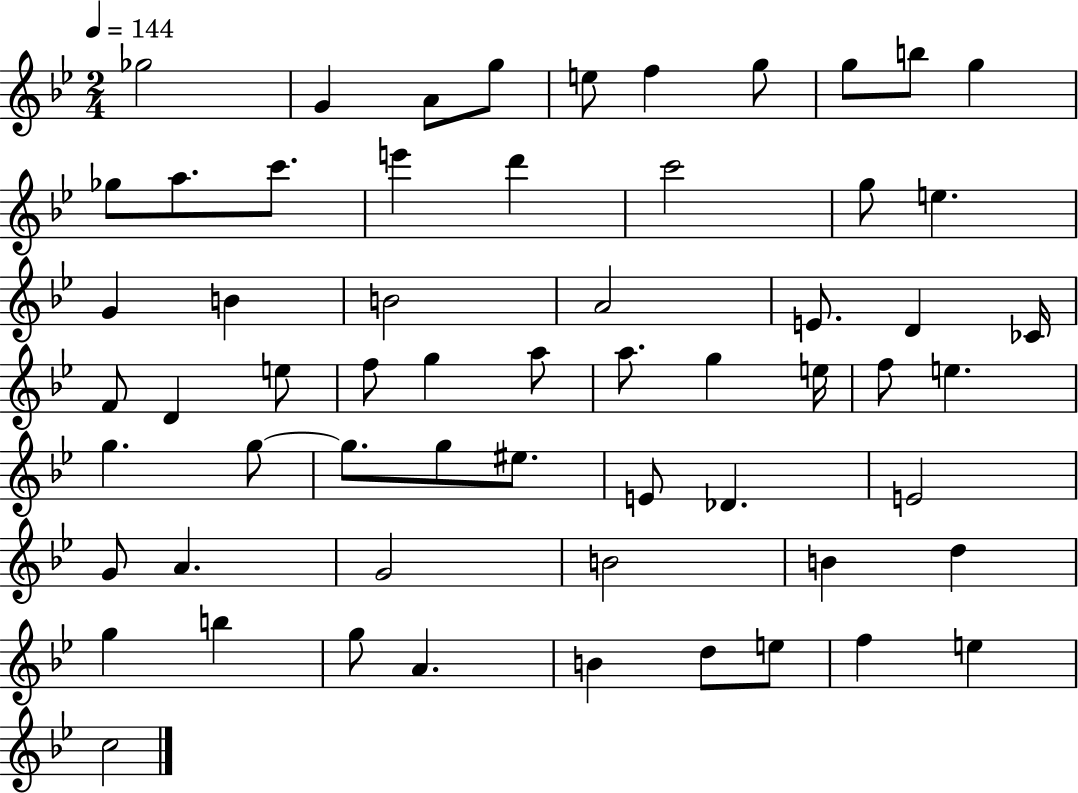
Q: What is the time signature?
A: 2/4